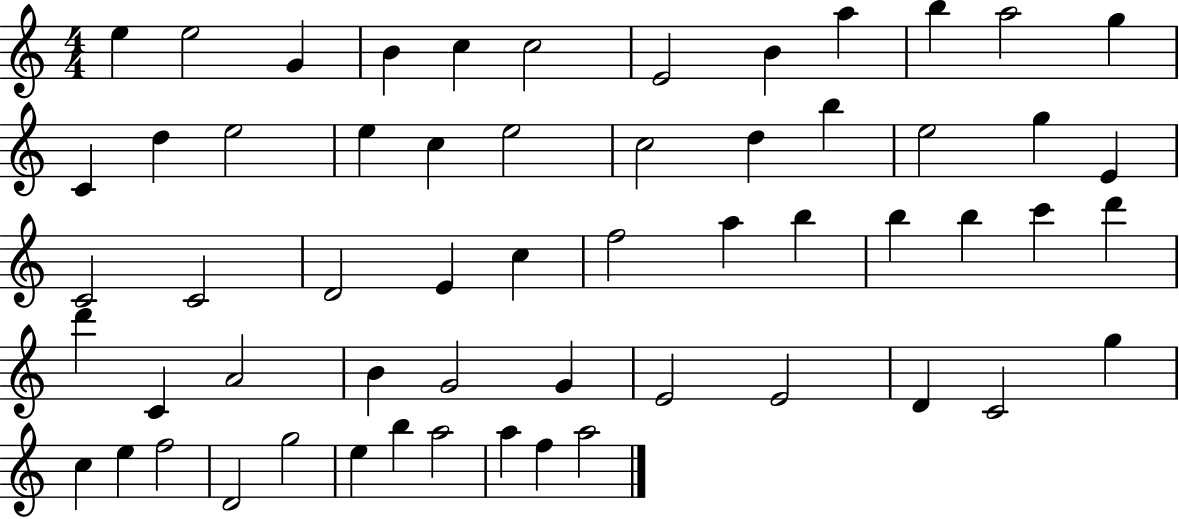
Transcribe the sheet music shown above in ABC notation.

X:1
T:
M:4/4
L:1/8
K:C
e2 e4 G2 | B2 c2 c4 | E4 B2 a2 | b2 a4 g2 |
C2 d2 e4 | e2 c2 e4 | c4 d2 b2 | e4 g2 E2 |
C4 C4 | D4 E2 c2 | f4 a2 b2 | b2 b2 c'2 d'2 |
d'2 C2 A4 | B2 G4 G2 | E4 E4 | D2 C4 g2 |
c2 e2 f4 | D4 g4 | e2 b2 a4 | a2 f2 a4 |]